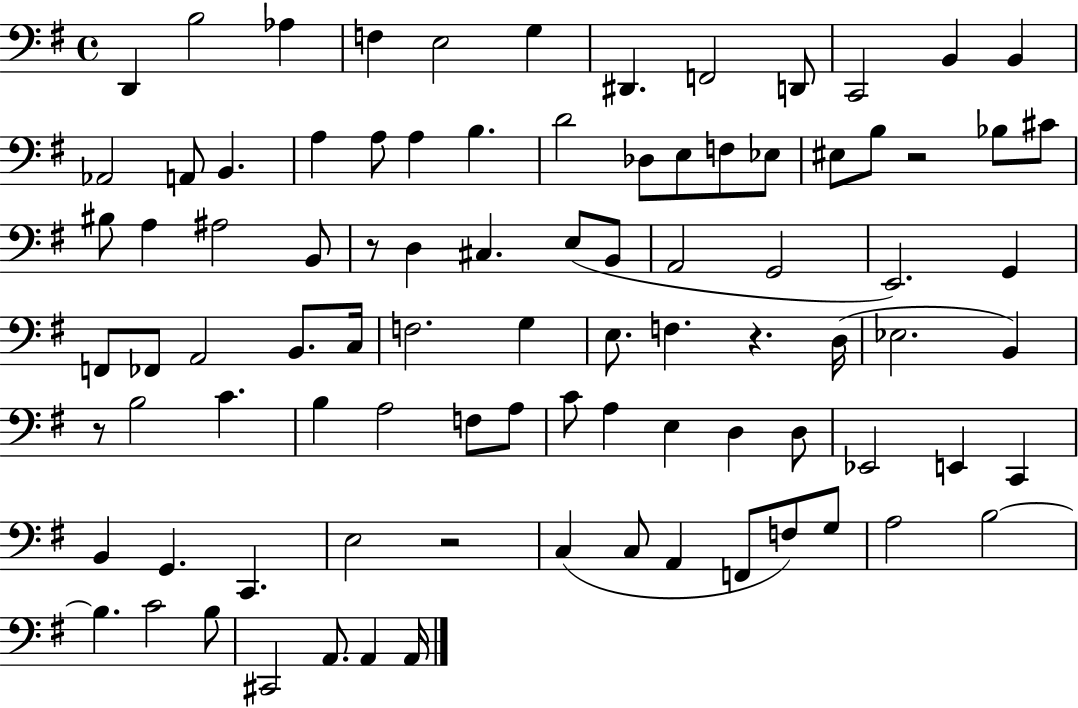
{
  \clef bass
  \time 4/4
  \defaultTimeSignature
  \key g \major
  d,4 b2 aes4 | f4 e2 g4 | dis,4. f,2 d,8 | c,2 b,4 b,4 | \break aes,2 a,8 b,4. | a4 a8 a4 b4. | d'2 des8 e8 f8 ees8 | eis8 b8 r2 bes8 cis'8 | \break bis8 a4 ais2 b,8 | r8 d4 cis4. e8( b,8 | a,2 g,2 | e,2.) g,4 | \break f,8 fes,8 a,2 b,8. c16 | f2. g4 | e8. f4. r4. d16( | ees2. b,4) | \break r8 b2 c'4. | b4 a2 f8 a8 | c'8 a4 e4 d4 d8 | ees,2 e,4 c,4 | \break b,4 g,4. c,4. | e2 r2 | c4( c8 a,4 f,8 f8) g8 | a2 b2~ | \break b4. c'2 b8 | cis,2 a,8. a,4 a,16 | \bar "|."
}